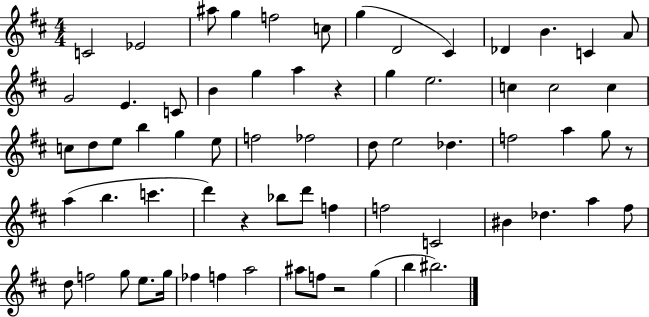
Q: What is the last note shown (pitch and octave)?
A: B#5